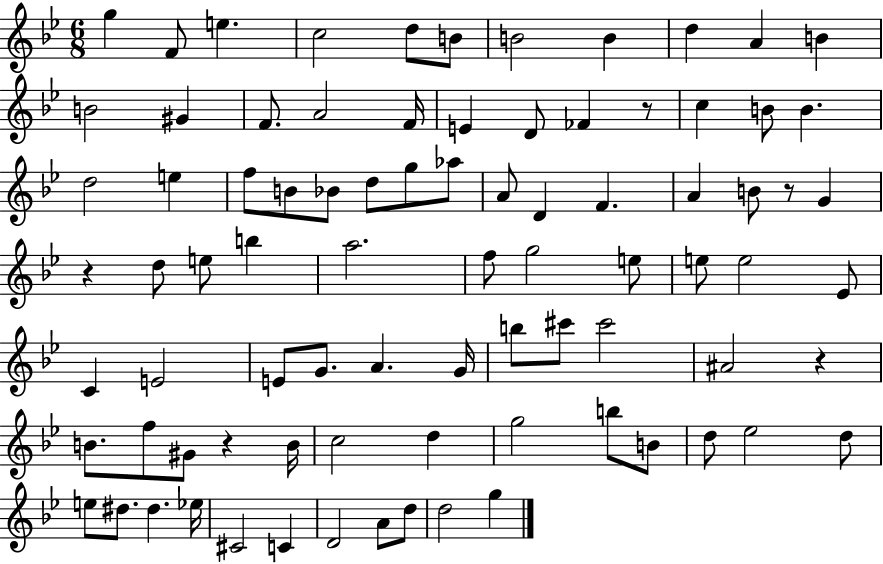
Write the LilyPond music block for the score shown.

{
  \clef treble
  \numericTimeSignature
  \time 6/8
  \key bes \major
  g''4 f'8 e''4. | c''2 d''8 b'8 | b'2 b'4 | d''4 a'4 b'4 | \break b'2 gis'4 | f'8. a'2 f'16 | e'4 d'8 fes'4 r8 | c''4 b'8 b'4. | \break d''2 e''4 | f''8 b'8 bes'8 d''8 g''8 aes''8 | a'8 d'4 f'4. | a'4 b'8 r8 g'4 | \break r4 d''8 e''8 b''4 | a''2. | f''8 g''2 e''8 | e''8 e''2 ees'8 | \break c'4 e'2 | e'8 g'8. a'4. g'16 | b''8 cis'''8 cis'''2 | ais'2 r4 | \break b'8. f''8 gis'8 r4 b'16 | c''2 d''4 | g''2 b''8 b'8 | d''8 ees''2 d''8 | \break e''8 dis''8. dis''4. ees''16 | cis'2 c'4 | d'2 a'8 d''8 | d''2 g''4 | \break \bar "|."
}